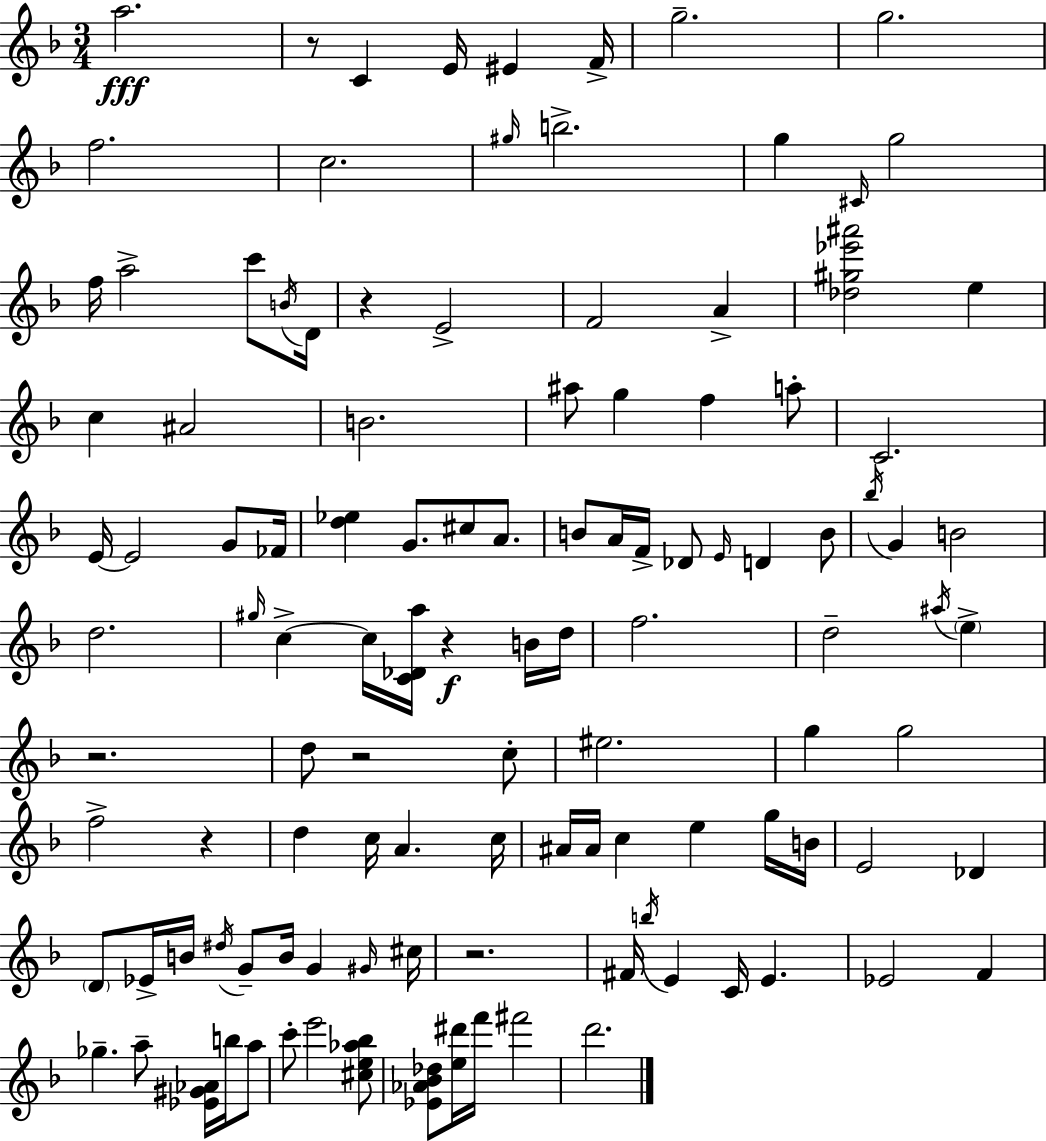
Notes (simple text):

A5/h. R/e C4/q E4/s E#4/q F4/s G5/h. G5/h. F5/h. C5/h. {G#5/s} B5/h. G5/q {C#4/s} G5/h F5/s A5/h C6/e {B4/s} D4/s R/q E4/h F4/h A4/q [Db5,G#5,Eb6,A#6]/h E5/q C5/q A#4/h B4/h. A#5/e G5/q F5/q A5/e C4/h. E4/s E4/h G4/e Fb4/s [D5,Eb5]/q G4/e. C#5/e A4/e. B4/e A4/s F4/s Db4/e {E4/s} D4/q B4/e {Bb5/s} G4/q B4/h D5/h. {G#5/s} C5/q C5/s [C4,Db4,A5]/s R/q B4/s D5/s F5/h. D5/h {A#5/s} E5/q R/h. D5/e R/h C5/e E#5/h. G5/q G5/h F5/h R/q D5/q C5/s A4/q. C5/s A#4/s A#4/s C5/q E5/q G5/s B4/s E4/h Db4/q D4/e Eb4/s B4/s {D#5/s} G4/e B4/s G4/q {G#4/s} C#5/s R/h. F#4/s {B5/s} E4/q C4/s E4/q. Eb4/h F4/q Gb5/q. A5/e [Eb4,G#4,Ab4]/s B5/s A5/e C6/e E6/h [C#5,E5,Ab5,Bb5]/e [Eb4,Ab4,Bb4,Db5]/e [E5,D#6]/s F6/s F#6/h D6/h.